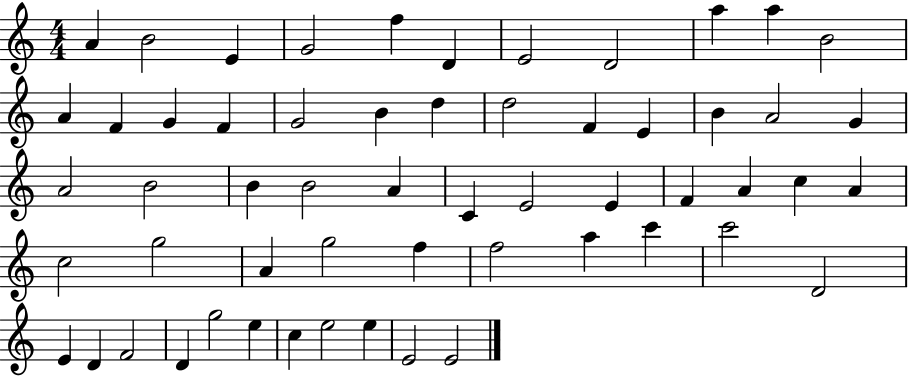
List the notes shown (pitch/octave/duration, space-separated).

A4/q B4/h E4/q G4/h F5/q D4/q E4/h D4/h A5/q A5/q B4/h A4/q F4/q G4/q F4/q G4/h B4/q D5/q D5/h F4/q E4/q B4/q A4/h G4/q A4/h B4/h B4/q B4/h A4/q C4/q E4/h E4/q F4/q A4/q C5/q A4/q C5/h G5/h A4/q G5/h F5/q F5/h A5/q C6/q C6/h D4/h E4/q D4/q F4/h D4/q G5/h E5/q C5/q E5/h E5/q E4/h E4/h